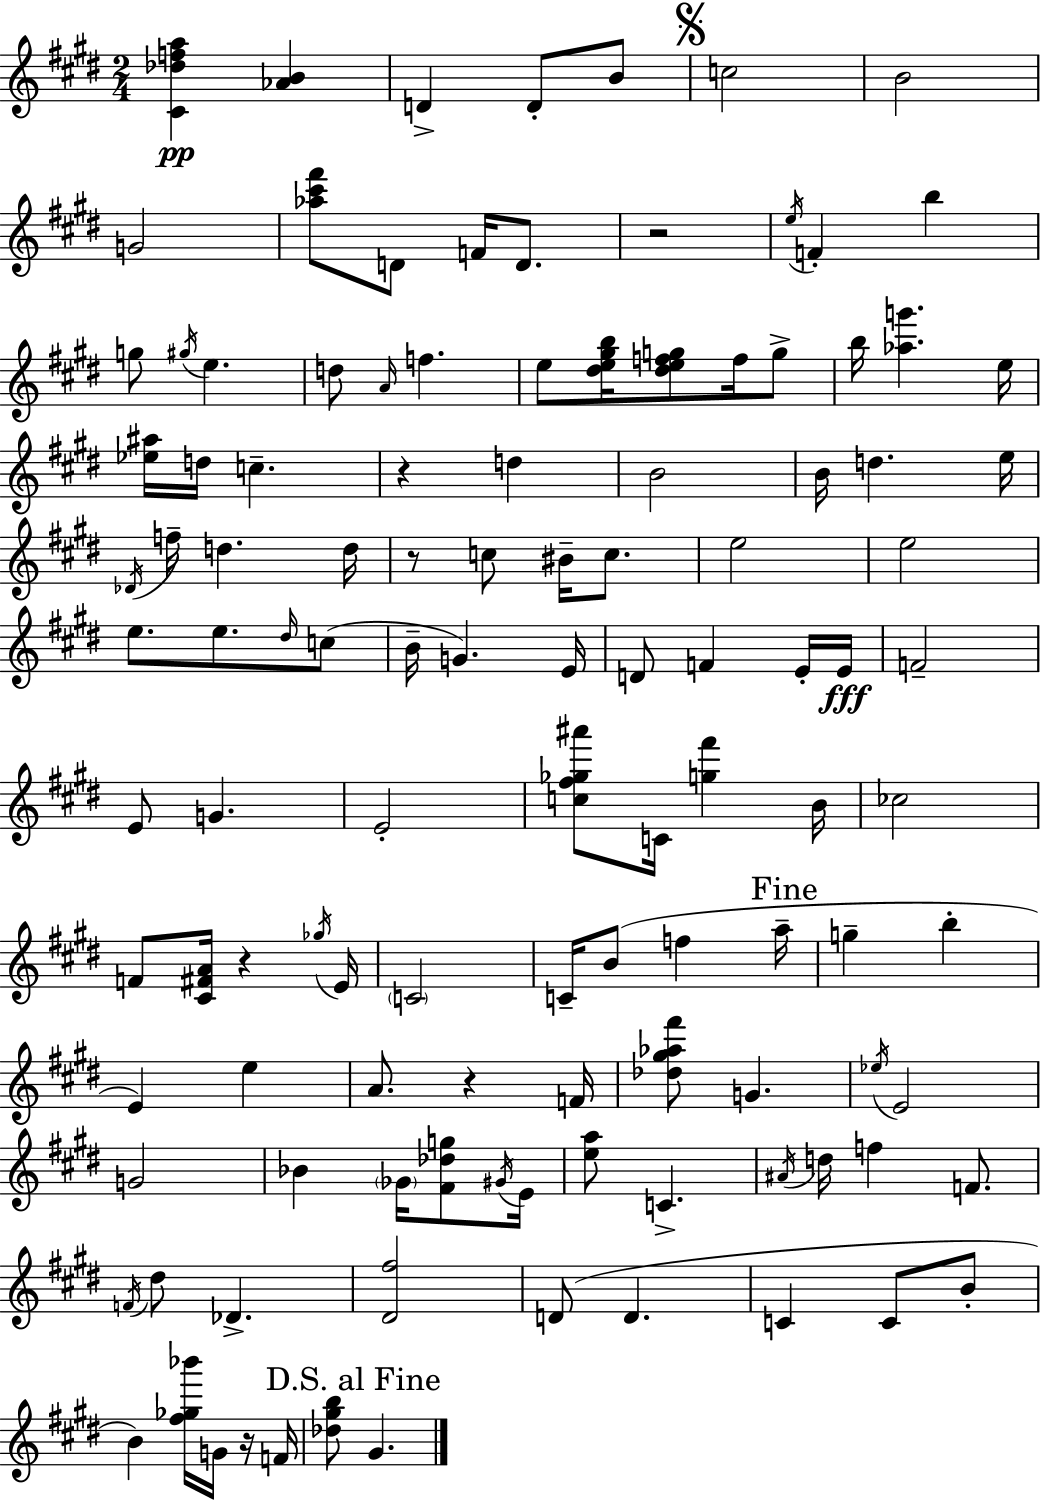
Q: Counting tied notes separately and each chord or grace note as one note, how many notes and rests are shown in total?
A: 118